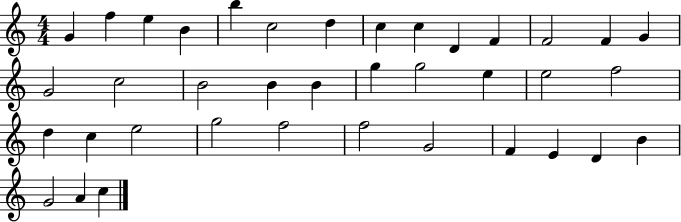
{
  \clef treble
  \numericTimeSignature
  \time 4/4
  \key c \major
  g'4 f''4 e''4 b'4 | b''4 c''2 d''4 | c''4 c''4 d'4 f'4 | f'2 f'4 g'4 | \break g'2 c''2 | b'2 b'4 b'4 | g''4 g''2 e''4 | e''2 f''2 | \break d''4 c''4 e''2 | g''2 f''2 | f''2 g'2 | f'4 e'4 d'4 b'4 | \break g'2 a'4 c''4 | \bar "|."
}